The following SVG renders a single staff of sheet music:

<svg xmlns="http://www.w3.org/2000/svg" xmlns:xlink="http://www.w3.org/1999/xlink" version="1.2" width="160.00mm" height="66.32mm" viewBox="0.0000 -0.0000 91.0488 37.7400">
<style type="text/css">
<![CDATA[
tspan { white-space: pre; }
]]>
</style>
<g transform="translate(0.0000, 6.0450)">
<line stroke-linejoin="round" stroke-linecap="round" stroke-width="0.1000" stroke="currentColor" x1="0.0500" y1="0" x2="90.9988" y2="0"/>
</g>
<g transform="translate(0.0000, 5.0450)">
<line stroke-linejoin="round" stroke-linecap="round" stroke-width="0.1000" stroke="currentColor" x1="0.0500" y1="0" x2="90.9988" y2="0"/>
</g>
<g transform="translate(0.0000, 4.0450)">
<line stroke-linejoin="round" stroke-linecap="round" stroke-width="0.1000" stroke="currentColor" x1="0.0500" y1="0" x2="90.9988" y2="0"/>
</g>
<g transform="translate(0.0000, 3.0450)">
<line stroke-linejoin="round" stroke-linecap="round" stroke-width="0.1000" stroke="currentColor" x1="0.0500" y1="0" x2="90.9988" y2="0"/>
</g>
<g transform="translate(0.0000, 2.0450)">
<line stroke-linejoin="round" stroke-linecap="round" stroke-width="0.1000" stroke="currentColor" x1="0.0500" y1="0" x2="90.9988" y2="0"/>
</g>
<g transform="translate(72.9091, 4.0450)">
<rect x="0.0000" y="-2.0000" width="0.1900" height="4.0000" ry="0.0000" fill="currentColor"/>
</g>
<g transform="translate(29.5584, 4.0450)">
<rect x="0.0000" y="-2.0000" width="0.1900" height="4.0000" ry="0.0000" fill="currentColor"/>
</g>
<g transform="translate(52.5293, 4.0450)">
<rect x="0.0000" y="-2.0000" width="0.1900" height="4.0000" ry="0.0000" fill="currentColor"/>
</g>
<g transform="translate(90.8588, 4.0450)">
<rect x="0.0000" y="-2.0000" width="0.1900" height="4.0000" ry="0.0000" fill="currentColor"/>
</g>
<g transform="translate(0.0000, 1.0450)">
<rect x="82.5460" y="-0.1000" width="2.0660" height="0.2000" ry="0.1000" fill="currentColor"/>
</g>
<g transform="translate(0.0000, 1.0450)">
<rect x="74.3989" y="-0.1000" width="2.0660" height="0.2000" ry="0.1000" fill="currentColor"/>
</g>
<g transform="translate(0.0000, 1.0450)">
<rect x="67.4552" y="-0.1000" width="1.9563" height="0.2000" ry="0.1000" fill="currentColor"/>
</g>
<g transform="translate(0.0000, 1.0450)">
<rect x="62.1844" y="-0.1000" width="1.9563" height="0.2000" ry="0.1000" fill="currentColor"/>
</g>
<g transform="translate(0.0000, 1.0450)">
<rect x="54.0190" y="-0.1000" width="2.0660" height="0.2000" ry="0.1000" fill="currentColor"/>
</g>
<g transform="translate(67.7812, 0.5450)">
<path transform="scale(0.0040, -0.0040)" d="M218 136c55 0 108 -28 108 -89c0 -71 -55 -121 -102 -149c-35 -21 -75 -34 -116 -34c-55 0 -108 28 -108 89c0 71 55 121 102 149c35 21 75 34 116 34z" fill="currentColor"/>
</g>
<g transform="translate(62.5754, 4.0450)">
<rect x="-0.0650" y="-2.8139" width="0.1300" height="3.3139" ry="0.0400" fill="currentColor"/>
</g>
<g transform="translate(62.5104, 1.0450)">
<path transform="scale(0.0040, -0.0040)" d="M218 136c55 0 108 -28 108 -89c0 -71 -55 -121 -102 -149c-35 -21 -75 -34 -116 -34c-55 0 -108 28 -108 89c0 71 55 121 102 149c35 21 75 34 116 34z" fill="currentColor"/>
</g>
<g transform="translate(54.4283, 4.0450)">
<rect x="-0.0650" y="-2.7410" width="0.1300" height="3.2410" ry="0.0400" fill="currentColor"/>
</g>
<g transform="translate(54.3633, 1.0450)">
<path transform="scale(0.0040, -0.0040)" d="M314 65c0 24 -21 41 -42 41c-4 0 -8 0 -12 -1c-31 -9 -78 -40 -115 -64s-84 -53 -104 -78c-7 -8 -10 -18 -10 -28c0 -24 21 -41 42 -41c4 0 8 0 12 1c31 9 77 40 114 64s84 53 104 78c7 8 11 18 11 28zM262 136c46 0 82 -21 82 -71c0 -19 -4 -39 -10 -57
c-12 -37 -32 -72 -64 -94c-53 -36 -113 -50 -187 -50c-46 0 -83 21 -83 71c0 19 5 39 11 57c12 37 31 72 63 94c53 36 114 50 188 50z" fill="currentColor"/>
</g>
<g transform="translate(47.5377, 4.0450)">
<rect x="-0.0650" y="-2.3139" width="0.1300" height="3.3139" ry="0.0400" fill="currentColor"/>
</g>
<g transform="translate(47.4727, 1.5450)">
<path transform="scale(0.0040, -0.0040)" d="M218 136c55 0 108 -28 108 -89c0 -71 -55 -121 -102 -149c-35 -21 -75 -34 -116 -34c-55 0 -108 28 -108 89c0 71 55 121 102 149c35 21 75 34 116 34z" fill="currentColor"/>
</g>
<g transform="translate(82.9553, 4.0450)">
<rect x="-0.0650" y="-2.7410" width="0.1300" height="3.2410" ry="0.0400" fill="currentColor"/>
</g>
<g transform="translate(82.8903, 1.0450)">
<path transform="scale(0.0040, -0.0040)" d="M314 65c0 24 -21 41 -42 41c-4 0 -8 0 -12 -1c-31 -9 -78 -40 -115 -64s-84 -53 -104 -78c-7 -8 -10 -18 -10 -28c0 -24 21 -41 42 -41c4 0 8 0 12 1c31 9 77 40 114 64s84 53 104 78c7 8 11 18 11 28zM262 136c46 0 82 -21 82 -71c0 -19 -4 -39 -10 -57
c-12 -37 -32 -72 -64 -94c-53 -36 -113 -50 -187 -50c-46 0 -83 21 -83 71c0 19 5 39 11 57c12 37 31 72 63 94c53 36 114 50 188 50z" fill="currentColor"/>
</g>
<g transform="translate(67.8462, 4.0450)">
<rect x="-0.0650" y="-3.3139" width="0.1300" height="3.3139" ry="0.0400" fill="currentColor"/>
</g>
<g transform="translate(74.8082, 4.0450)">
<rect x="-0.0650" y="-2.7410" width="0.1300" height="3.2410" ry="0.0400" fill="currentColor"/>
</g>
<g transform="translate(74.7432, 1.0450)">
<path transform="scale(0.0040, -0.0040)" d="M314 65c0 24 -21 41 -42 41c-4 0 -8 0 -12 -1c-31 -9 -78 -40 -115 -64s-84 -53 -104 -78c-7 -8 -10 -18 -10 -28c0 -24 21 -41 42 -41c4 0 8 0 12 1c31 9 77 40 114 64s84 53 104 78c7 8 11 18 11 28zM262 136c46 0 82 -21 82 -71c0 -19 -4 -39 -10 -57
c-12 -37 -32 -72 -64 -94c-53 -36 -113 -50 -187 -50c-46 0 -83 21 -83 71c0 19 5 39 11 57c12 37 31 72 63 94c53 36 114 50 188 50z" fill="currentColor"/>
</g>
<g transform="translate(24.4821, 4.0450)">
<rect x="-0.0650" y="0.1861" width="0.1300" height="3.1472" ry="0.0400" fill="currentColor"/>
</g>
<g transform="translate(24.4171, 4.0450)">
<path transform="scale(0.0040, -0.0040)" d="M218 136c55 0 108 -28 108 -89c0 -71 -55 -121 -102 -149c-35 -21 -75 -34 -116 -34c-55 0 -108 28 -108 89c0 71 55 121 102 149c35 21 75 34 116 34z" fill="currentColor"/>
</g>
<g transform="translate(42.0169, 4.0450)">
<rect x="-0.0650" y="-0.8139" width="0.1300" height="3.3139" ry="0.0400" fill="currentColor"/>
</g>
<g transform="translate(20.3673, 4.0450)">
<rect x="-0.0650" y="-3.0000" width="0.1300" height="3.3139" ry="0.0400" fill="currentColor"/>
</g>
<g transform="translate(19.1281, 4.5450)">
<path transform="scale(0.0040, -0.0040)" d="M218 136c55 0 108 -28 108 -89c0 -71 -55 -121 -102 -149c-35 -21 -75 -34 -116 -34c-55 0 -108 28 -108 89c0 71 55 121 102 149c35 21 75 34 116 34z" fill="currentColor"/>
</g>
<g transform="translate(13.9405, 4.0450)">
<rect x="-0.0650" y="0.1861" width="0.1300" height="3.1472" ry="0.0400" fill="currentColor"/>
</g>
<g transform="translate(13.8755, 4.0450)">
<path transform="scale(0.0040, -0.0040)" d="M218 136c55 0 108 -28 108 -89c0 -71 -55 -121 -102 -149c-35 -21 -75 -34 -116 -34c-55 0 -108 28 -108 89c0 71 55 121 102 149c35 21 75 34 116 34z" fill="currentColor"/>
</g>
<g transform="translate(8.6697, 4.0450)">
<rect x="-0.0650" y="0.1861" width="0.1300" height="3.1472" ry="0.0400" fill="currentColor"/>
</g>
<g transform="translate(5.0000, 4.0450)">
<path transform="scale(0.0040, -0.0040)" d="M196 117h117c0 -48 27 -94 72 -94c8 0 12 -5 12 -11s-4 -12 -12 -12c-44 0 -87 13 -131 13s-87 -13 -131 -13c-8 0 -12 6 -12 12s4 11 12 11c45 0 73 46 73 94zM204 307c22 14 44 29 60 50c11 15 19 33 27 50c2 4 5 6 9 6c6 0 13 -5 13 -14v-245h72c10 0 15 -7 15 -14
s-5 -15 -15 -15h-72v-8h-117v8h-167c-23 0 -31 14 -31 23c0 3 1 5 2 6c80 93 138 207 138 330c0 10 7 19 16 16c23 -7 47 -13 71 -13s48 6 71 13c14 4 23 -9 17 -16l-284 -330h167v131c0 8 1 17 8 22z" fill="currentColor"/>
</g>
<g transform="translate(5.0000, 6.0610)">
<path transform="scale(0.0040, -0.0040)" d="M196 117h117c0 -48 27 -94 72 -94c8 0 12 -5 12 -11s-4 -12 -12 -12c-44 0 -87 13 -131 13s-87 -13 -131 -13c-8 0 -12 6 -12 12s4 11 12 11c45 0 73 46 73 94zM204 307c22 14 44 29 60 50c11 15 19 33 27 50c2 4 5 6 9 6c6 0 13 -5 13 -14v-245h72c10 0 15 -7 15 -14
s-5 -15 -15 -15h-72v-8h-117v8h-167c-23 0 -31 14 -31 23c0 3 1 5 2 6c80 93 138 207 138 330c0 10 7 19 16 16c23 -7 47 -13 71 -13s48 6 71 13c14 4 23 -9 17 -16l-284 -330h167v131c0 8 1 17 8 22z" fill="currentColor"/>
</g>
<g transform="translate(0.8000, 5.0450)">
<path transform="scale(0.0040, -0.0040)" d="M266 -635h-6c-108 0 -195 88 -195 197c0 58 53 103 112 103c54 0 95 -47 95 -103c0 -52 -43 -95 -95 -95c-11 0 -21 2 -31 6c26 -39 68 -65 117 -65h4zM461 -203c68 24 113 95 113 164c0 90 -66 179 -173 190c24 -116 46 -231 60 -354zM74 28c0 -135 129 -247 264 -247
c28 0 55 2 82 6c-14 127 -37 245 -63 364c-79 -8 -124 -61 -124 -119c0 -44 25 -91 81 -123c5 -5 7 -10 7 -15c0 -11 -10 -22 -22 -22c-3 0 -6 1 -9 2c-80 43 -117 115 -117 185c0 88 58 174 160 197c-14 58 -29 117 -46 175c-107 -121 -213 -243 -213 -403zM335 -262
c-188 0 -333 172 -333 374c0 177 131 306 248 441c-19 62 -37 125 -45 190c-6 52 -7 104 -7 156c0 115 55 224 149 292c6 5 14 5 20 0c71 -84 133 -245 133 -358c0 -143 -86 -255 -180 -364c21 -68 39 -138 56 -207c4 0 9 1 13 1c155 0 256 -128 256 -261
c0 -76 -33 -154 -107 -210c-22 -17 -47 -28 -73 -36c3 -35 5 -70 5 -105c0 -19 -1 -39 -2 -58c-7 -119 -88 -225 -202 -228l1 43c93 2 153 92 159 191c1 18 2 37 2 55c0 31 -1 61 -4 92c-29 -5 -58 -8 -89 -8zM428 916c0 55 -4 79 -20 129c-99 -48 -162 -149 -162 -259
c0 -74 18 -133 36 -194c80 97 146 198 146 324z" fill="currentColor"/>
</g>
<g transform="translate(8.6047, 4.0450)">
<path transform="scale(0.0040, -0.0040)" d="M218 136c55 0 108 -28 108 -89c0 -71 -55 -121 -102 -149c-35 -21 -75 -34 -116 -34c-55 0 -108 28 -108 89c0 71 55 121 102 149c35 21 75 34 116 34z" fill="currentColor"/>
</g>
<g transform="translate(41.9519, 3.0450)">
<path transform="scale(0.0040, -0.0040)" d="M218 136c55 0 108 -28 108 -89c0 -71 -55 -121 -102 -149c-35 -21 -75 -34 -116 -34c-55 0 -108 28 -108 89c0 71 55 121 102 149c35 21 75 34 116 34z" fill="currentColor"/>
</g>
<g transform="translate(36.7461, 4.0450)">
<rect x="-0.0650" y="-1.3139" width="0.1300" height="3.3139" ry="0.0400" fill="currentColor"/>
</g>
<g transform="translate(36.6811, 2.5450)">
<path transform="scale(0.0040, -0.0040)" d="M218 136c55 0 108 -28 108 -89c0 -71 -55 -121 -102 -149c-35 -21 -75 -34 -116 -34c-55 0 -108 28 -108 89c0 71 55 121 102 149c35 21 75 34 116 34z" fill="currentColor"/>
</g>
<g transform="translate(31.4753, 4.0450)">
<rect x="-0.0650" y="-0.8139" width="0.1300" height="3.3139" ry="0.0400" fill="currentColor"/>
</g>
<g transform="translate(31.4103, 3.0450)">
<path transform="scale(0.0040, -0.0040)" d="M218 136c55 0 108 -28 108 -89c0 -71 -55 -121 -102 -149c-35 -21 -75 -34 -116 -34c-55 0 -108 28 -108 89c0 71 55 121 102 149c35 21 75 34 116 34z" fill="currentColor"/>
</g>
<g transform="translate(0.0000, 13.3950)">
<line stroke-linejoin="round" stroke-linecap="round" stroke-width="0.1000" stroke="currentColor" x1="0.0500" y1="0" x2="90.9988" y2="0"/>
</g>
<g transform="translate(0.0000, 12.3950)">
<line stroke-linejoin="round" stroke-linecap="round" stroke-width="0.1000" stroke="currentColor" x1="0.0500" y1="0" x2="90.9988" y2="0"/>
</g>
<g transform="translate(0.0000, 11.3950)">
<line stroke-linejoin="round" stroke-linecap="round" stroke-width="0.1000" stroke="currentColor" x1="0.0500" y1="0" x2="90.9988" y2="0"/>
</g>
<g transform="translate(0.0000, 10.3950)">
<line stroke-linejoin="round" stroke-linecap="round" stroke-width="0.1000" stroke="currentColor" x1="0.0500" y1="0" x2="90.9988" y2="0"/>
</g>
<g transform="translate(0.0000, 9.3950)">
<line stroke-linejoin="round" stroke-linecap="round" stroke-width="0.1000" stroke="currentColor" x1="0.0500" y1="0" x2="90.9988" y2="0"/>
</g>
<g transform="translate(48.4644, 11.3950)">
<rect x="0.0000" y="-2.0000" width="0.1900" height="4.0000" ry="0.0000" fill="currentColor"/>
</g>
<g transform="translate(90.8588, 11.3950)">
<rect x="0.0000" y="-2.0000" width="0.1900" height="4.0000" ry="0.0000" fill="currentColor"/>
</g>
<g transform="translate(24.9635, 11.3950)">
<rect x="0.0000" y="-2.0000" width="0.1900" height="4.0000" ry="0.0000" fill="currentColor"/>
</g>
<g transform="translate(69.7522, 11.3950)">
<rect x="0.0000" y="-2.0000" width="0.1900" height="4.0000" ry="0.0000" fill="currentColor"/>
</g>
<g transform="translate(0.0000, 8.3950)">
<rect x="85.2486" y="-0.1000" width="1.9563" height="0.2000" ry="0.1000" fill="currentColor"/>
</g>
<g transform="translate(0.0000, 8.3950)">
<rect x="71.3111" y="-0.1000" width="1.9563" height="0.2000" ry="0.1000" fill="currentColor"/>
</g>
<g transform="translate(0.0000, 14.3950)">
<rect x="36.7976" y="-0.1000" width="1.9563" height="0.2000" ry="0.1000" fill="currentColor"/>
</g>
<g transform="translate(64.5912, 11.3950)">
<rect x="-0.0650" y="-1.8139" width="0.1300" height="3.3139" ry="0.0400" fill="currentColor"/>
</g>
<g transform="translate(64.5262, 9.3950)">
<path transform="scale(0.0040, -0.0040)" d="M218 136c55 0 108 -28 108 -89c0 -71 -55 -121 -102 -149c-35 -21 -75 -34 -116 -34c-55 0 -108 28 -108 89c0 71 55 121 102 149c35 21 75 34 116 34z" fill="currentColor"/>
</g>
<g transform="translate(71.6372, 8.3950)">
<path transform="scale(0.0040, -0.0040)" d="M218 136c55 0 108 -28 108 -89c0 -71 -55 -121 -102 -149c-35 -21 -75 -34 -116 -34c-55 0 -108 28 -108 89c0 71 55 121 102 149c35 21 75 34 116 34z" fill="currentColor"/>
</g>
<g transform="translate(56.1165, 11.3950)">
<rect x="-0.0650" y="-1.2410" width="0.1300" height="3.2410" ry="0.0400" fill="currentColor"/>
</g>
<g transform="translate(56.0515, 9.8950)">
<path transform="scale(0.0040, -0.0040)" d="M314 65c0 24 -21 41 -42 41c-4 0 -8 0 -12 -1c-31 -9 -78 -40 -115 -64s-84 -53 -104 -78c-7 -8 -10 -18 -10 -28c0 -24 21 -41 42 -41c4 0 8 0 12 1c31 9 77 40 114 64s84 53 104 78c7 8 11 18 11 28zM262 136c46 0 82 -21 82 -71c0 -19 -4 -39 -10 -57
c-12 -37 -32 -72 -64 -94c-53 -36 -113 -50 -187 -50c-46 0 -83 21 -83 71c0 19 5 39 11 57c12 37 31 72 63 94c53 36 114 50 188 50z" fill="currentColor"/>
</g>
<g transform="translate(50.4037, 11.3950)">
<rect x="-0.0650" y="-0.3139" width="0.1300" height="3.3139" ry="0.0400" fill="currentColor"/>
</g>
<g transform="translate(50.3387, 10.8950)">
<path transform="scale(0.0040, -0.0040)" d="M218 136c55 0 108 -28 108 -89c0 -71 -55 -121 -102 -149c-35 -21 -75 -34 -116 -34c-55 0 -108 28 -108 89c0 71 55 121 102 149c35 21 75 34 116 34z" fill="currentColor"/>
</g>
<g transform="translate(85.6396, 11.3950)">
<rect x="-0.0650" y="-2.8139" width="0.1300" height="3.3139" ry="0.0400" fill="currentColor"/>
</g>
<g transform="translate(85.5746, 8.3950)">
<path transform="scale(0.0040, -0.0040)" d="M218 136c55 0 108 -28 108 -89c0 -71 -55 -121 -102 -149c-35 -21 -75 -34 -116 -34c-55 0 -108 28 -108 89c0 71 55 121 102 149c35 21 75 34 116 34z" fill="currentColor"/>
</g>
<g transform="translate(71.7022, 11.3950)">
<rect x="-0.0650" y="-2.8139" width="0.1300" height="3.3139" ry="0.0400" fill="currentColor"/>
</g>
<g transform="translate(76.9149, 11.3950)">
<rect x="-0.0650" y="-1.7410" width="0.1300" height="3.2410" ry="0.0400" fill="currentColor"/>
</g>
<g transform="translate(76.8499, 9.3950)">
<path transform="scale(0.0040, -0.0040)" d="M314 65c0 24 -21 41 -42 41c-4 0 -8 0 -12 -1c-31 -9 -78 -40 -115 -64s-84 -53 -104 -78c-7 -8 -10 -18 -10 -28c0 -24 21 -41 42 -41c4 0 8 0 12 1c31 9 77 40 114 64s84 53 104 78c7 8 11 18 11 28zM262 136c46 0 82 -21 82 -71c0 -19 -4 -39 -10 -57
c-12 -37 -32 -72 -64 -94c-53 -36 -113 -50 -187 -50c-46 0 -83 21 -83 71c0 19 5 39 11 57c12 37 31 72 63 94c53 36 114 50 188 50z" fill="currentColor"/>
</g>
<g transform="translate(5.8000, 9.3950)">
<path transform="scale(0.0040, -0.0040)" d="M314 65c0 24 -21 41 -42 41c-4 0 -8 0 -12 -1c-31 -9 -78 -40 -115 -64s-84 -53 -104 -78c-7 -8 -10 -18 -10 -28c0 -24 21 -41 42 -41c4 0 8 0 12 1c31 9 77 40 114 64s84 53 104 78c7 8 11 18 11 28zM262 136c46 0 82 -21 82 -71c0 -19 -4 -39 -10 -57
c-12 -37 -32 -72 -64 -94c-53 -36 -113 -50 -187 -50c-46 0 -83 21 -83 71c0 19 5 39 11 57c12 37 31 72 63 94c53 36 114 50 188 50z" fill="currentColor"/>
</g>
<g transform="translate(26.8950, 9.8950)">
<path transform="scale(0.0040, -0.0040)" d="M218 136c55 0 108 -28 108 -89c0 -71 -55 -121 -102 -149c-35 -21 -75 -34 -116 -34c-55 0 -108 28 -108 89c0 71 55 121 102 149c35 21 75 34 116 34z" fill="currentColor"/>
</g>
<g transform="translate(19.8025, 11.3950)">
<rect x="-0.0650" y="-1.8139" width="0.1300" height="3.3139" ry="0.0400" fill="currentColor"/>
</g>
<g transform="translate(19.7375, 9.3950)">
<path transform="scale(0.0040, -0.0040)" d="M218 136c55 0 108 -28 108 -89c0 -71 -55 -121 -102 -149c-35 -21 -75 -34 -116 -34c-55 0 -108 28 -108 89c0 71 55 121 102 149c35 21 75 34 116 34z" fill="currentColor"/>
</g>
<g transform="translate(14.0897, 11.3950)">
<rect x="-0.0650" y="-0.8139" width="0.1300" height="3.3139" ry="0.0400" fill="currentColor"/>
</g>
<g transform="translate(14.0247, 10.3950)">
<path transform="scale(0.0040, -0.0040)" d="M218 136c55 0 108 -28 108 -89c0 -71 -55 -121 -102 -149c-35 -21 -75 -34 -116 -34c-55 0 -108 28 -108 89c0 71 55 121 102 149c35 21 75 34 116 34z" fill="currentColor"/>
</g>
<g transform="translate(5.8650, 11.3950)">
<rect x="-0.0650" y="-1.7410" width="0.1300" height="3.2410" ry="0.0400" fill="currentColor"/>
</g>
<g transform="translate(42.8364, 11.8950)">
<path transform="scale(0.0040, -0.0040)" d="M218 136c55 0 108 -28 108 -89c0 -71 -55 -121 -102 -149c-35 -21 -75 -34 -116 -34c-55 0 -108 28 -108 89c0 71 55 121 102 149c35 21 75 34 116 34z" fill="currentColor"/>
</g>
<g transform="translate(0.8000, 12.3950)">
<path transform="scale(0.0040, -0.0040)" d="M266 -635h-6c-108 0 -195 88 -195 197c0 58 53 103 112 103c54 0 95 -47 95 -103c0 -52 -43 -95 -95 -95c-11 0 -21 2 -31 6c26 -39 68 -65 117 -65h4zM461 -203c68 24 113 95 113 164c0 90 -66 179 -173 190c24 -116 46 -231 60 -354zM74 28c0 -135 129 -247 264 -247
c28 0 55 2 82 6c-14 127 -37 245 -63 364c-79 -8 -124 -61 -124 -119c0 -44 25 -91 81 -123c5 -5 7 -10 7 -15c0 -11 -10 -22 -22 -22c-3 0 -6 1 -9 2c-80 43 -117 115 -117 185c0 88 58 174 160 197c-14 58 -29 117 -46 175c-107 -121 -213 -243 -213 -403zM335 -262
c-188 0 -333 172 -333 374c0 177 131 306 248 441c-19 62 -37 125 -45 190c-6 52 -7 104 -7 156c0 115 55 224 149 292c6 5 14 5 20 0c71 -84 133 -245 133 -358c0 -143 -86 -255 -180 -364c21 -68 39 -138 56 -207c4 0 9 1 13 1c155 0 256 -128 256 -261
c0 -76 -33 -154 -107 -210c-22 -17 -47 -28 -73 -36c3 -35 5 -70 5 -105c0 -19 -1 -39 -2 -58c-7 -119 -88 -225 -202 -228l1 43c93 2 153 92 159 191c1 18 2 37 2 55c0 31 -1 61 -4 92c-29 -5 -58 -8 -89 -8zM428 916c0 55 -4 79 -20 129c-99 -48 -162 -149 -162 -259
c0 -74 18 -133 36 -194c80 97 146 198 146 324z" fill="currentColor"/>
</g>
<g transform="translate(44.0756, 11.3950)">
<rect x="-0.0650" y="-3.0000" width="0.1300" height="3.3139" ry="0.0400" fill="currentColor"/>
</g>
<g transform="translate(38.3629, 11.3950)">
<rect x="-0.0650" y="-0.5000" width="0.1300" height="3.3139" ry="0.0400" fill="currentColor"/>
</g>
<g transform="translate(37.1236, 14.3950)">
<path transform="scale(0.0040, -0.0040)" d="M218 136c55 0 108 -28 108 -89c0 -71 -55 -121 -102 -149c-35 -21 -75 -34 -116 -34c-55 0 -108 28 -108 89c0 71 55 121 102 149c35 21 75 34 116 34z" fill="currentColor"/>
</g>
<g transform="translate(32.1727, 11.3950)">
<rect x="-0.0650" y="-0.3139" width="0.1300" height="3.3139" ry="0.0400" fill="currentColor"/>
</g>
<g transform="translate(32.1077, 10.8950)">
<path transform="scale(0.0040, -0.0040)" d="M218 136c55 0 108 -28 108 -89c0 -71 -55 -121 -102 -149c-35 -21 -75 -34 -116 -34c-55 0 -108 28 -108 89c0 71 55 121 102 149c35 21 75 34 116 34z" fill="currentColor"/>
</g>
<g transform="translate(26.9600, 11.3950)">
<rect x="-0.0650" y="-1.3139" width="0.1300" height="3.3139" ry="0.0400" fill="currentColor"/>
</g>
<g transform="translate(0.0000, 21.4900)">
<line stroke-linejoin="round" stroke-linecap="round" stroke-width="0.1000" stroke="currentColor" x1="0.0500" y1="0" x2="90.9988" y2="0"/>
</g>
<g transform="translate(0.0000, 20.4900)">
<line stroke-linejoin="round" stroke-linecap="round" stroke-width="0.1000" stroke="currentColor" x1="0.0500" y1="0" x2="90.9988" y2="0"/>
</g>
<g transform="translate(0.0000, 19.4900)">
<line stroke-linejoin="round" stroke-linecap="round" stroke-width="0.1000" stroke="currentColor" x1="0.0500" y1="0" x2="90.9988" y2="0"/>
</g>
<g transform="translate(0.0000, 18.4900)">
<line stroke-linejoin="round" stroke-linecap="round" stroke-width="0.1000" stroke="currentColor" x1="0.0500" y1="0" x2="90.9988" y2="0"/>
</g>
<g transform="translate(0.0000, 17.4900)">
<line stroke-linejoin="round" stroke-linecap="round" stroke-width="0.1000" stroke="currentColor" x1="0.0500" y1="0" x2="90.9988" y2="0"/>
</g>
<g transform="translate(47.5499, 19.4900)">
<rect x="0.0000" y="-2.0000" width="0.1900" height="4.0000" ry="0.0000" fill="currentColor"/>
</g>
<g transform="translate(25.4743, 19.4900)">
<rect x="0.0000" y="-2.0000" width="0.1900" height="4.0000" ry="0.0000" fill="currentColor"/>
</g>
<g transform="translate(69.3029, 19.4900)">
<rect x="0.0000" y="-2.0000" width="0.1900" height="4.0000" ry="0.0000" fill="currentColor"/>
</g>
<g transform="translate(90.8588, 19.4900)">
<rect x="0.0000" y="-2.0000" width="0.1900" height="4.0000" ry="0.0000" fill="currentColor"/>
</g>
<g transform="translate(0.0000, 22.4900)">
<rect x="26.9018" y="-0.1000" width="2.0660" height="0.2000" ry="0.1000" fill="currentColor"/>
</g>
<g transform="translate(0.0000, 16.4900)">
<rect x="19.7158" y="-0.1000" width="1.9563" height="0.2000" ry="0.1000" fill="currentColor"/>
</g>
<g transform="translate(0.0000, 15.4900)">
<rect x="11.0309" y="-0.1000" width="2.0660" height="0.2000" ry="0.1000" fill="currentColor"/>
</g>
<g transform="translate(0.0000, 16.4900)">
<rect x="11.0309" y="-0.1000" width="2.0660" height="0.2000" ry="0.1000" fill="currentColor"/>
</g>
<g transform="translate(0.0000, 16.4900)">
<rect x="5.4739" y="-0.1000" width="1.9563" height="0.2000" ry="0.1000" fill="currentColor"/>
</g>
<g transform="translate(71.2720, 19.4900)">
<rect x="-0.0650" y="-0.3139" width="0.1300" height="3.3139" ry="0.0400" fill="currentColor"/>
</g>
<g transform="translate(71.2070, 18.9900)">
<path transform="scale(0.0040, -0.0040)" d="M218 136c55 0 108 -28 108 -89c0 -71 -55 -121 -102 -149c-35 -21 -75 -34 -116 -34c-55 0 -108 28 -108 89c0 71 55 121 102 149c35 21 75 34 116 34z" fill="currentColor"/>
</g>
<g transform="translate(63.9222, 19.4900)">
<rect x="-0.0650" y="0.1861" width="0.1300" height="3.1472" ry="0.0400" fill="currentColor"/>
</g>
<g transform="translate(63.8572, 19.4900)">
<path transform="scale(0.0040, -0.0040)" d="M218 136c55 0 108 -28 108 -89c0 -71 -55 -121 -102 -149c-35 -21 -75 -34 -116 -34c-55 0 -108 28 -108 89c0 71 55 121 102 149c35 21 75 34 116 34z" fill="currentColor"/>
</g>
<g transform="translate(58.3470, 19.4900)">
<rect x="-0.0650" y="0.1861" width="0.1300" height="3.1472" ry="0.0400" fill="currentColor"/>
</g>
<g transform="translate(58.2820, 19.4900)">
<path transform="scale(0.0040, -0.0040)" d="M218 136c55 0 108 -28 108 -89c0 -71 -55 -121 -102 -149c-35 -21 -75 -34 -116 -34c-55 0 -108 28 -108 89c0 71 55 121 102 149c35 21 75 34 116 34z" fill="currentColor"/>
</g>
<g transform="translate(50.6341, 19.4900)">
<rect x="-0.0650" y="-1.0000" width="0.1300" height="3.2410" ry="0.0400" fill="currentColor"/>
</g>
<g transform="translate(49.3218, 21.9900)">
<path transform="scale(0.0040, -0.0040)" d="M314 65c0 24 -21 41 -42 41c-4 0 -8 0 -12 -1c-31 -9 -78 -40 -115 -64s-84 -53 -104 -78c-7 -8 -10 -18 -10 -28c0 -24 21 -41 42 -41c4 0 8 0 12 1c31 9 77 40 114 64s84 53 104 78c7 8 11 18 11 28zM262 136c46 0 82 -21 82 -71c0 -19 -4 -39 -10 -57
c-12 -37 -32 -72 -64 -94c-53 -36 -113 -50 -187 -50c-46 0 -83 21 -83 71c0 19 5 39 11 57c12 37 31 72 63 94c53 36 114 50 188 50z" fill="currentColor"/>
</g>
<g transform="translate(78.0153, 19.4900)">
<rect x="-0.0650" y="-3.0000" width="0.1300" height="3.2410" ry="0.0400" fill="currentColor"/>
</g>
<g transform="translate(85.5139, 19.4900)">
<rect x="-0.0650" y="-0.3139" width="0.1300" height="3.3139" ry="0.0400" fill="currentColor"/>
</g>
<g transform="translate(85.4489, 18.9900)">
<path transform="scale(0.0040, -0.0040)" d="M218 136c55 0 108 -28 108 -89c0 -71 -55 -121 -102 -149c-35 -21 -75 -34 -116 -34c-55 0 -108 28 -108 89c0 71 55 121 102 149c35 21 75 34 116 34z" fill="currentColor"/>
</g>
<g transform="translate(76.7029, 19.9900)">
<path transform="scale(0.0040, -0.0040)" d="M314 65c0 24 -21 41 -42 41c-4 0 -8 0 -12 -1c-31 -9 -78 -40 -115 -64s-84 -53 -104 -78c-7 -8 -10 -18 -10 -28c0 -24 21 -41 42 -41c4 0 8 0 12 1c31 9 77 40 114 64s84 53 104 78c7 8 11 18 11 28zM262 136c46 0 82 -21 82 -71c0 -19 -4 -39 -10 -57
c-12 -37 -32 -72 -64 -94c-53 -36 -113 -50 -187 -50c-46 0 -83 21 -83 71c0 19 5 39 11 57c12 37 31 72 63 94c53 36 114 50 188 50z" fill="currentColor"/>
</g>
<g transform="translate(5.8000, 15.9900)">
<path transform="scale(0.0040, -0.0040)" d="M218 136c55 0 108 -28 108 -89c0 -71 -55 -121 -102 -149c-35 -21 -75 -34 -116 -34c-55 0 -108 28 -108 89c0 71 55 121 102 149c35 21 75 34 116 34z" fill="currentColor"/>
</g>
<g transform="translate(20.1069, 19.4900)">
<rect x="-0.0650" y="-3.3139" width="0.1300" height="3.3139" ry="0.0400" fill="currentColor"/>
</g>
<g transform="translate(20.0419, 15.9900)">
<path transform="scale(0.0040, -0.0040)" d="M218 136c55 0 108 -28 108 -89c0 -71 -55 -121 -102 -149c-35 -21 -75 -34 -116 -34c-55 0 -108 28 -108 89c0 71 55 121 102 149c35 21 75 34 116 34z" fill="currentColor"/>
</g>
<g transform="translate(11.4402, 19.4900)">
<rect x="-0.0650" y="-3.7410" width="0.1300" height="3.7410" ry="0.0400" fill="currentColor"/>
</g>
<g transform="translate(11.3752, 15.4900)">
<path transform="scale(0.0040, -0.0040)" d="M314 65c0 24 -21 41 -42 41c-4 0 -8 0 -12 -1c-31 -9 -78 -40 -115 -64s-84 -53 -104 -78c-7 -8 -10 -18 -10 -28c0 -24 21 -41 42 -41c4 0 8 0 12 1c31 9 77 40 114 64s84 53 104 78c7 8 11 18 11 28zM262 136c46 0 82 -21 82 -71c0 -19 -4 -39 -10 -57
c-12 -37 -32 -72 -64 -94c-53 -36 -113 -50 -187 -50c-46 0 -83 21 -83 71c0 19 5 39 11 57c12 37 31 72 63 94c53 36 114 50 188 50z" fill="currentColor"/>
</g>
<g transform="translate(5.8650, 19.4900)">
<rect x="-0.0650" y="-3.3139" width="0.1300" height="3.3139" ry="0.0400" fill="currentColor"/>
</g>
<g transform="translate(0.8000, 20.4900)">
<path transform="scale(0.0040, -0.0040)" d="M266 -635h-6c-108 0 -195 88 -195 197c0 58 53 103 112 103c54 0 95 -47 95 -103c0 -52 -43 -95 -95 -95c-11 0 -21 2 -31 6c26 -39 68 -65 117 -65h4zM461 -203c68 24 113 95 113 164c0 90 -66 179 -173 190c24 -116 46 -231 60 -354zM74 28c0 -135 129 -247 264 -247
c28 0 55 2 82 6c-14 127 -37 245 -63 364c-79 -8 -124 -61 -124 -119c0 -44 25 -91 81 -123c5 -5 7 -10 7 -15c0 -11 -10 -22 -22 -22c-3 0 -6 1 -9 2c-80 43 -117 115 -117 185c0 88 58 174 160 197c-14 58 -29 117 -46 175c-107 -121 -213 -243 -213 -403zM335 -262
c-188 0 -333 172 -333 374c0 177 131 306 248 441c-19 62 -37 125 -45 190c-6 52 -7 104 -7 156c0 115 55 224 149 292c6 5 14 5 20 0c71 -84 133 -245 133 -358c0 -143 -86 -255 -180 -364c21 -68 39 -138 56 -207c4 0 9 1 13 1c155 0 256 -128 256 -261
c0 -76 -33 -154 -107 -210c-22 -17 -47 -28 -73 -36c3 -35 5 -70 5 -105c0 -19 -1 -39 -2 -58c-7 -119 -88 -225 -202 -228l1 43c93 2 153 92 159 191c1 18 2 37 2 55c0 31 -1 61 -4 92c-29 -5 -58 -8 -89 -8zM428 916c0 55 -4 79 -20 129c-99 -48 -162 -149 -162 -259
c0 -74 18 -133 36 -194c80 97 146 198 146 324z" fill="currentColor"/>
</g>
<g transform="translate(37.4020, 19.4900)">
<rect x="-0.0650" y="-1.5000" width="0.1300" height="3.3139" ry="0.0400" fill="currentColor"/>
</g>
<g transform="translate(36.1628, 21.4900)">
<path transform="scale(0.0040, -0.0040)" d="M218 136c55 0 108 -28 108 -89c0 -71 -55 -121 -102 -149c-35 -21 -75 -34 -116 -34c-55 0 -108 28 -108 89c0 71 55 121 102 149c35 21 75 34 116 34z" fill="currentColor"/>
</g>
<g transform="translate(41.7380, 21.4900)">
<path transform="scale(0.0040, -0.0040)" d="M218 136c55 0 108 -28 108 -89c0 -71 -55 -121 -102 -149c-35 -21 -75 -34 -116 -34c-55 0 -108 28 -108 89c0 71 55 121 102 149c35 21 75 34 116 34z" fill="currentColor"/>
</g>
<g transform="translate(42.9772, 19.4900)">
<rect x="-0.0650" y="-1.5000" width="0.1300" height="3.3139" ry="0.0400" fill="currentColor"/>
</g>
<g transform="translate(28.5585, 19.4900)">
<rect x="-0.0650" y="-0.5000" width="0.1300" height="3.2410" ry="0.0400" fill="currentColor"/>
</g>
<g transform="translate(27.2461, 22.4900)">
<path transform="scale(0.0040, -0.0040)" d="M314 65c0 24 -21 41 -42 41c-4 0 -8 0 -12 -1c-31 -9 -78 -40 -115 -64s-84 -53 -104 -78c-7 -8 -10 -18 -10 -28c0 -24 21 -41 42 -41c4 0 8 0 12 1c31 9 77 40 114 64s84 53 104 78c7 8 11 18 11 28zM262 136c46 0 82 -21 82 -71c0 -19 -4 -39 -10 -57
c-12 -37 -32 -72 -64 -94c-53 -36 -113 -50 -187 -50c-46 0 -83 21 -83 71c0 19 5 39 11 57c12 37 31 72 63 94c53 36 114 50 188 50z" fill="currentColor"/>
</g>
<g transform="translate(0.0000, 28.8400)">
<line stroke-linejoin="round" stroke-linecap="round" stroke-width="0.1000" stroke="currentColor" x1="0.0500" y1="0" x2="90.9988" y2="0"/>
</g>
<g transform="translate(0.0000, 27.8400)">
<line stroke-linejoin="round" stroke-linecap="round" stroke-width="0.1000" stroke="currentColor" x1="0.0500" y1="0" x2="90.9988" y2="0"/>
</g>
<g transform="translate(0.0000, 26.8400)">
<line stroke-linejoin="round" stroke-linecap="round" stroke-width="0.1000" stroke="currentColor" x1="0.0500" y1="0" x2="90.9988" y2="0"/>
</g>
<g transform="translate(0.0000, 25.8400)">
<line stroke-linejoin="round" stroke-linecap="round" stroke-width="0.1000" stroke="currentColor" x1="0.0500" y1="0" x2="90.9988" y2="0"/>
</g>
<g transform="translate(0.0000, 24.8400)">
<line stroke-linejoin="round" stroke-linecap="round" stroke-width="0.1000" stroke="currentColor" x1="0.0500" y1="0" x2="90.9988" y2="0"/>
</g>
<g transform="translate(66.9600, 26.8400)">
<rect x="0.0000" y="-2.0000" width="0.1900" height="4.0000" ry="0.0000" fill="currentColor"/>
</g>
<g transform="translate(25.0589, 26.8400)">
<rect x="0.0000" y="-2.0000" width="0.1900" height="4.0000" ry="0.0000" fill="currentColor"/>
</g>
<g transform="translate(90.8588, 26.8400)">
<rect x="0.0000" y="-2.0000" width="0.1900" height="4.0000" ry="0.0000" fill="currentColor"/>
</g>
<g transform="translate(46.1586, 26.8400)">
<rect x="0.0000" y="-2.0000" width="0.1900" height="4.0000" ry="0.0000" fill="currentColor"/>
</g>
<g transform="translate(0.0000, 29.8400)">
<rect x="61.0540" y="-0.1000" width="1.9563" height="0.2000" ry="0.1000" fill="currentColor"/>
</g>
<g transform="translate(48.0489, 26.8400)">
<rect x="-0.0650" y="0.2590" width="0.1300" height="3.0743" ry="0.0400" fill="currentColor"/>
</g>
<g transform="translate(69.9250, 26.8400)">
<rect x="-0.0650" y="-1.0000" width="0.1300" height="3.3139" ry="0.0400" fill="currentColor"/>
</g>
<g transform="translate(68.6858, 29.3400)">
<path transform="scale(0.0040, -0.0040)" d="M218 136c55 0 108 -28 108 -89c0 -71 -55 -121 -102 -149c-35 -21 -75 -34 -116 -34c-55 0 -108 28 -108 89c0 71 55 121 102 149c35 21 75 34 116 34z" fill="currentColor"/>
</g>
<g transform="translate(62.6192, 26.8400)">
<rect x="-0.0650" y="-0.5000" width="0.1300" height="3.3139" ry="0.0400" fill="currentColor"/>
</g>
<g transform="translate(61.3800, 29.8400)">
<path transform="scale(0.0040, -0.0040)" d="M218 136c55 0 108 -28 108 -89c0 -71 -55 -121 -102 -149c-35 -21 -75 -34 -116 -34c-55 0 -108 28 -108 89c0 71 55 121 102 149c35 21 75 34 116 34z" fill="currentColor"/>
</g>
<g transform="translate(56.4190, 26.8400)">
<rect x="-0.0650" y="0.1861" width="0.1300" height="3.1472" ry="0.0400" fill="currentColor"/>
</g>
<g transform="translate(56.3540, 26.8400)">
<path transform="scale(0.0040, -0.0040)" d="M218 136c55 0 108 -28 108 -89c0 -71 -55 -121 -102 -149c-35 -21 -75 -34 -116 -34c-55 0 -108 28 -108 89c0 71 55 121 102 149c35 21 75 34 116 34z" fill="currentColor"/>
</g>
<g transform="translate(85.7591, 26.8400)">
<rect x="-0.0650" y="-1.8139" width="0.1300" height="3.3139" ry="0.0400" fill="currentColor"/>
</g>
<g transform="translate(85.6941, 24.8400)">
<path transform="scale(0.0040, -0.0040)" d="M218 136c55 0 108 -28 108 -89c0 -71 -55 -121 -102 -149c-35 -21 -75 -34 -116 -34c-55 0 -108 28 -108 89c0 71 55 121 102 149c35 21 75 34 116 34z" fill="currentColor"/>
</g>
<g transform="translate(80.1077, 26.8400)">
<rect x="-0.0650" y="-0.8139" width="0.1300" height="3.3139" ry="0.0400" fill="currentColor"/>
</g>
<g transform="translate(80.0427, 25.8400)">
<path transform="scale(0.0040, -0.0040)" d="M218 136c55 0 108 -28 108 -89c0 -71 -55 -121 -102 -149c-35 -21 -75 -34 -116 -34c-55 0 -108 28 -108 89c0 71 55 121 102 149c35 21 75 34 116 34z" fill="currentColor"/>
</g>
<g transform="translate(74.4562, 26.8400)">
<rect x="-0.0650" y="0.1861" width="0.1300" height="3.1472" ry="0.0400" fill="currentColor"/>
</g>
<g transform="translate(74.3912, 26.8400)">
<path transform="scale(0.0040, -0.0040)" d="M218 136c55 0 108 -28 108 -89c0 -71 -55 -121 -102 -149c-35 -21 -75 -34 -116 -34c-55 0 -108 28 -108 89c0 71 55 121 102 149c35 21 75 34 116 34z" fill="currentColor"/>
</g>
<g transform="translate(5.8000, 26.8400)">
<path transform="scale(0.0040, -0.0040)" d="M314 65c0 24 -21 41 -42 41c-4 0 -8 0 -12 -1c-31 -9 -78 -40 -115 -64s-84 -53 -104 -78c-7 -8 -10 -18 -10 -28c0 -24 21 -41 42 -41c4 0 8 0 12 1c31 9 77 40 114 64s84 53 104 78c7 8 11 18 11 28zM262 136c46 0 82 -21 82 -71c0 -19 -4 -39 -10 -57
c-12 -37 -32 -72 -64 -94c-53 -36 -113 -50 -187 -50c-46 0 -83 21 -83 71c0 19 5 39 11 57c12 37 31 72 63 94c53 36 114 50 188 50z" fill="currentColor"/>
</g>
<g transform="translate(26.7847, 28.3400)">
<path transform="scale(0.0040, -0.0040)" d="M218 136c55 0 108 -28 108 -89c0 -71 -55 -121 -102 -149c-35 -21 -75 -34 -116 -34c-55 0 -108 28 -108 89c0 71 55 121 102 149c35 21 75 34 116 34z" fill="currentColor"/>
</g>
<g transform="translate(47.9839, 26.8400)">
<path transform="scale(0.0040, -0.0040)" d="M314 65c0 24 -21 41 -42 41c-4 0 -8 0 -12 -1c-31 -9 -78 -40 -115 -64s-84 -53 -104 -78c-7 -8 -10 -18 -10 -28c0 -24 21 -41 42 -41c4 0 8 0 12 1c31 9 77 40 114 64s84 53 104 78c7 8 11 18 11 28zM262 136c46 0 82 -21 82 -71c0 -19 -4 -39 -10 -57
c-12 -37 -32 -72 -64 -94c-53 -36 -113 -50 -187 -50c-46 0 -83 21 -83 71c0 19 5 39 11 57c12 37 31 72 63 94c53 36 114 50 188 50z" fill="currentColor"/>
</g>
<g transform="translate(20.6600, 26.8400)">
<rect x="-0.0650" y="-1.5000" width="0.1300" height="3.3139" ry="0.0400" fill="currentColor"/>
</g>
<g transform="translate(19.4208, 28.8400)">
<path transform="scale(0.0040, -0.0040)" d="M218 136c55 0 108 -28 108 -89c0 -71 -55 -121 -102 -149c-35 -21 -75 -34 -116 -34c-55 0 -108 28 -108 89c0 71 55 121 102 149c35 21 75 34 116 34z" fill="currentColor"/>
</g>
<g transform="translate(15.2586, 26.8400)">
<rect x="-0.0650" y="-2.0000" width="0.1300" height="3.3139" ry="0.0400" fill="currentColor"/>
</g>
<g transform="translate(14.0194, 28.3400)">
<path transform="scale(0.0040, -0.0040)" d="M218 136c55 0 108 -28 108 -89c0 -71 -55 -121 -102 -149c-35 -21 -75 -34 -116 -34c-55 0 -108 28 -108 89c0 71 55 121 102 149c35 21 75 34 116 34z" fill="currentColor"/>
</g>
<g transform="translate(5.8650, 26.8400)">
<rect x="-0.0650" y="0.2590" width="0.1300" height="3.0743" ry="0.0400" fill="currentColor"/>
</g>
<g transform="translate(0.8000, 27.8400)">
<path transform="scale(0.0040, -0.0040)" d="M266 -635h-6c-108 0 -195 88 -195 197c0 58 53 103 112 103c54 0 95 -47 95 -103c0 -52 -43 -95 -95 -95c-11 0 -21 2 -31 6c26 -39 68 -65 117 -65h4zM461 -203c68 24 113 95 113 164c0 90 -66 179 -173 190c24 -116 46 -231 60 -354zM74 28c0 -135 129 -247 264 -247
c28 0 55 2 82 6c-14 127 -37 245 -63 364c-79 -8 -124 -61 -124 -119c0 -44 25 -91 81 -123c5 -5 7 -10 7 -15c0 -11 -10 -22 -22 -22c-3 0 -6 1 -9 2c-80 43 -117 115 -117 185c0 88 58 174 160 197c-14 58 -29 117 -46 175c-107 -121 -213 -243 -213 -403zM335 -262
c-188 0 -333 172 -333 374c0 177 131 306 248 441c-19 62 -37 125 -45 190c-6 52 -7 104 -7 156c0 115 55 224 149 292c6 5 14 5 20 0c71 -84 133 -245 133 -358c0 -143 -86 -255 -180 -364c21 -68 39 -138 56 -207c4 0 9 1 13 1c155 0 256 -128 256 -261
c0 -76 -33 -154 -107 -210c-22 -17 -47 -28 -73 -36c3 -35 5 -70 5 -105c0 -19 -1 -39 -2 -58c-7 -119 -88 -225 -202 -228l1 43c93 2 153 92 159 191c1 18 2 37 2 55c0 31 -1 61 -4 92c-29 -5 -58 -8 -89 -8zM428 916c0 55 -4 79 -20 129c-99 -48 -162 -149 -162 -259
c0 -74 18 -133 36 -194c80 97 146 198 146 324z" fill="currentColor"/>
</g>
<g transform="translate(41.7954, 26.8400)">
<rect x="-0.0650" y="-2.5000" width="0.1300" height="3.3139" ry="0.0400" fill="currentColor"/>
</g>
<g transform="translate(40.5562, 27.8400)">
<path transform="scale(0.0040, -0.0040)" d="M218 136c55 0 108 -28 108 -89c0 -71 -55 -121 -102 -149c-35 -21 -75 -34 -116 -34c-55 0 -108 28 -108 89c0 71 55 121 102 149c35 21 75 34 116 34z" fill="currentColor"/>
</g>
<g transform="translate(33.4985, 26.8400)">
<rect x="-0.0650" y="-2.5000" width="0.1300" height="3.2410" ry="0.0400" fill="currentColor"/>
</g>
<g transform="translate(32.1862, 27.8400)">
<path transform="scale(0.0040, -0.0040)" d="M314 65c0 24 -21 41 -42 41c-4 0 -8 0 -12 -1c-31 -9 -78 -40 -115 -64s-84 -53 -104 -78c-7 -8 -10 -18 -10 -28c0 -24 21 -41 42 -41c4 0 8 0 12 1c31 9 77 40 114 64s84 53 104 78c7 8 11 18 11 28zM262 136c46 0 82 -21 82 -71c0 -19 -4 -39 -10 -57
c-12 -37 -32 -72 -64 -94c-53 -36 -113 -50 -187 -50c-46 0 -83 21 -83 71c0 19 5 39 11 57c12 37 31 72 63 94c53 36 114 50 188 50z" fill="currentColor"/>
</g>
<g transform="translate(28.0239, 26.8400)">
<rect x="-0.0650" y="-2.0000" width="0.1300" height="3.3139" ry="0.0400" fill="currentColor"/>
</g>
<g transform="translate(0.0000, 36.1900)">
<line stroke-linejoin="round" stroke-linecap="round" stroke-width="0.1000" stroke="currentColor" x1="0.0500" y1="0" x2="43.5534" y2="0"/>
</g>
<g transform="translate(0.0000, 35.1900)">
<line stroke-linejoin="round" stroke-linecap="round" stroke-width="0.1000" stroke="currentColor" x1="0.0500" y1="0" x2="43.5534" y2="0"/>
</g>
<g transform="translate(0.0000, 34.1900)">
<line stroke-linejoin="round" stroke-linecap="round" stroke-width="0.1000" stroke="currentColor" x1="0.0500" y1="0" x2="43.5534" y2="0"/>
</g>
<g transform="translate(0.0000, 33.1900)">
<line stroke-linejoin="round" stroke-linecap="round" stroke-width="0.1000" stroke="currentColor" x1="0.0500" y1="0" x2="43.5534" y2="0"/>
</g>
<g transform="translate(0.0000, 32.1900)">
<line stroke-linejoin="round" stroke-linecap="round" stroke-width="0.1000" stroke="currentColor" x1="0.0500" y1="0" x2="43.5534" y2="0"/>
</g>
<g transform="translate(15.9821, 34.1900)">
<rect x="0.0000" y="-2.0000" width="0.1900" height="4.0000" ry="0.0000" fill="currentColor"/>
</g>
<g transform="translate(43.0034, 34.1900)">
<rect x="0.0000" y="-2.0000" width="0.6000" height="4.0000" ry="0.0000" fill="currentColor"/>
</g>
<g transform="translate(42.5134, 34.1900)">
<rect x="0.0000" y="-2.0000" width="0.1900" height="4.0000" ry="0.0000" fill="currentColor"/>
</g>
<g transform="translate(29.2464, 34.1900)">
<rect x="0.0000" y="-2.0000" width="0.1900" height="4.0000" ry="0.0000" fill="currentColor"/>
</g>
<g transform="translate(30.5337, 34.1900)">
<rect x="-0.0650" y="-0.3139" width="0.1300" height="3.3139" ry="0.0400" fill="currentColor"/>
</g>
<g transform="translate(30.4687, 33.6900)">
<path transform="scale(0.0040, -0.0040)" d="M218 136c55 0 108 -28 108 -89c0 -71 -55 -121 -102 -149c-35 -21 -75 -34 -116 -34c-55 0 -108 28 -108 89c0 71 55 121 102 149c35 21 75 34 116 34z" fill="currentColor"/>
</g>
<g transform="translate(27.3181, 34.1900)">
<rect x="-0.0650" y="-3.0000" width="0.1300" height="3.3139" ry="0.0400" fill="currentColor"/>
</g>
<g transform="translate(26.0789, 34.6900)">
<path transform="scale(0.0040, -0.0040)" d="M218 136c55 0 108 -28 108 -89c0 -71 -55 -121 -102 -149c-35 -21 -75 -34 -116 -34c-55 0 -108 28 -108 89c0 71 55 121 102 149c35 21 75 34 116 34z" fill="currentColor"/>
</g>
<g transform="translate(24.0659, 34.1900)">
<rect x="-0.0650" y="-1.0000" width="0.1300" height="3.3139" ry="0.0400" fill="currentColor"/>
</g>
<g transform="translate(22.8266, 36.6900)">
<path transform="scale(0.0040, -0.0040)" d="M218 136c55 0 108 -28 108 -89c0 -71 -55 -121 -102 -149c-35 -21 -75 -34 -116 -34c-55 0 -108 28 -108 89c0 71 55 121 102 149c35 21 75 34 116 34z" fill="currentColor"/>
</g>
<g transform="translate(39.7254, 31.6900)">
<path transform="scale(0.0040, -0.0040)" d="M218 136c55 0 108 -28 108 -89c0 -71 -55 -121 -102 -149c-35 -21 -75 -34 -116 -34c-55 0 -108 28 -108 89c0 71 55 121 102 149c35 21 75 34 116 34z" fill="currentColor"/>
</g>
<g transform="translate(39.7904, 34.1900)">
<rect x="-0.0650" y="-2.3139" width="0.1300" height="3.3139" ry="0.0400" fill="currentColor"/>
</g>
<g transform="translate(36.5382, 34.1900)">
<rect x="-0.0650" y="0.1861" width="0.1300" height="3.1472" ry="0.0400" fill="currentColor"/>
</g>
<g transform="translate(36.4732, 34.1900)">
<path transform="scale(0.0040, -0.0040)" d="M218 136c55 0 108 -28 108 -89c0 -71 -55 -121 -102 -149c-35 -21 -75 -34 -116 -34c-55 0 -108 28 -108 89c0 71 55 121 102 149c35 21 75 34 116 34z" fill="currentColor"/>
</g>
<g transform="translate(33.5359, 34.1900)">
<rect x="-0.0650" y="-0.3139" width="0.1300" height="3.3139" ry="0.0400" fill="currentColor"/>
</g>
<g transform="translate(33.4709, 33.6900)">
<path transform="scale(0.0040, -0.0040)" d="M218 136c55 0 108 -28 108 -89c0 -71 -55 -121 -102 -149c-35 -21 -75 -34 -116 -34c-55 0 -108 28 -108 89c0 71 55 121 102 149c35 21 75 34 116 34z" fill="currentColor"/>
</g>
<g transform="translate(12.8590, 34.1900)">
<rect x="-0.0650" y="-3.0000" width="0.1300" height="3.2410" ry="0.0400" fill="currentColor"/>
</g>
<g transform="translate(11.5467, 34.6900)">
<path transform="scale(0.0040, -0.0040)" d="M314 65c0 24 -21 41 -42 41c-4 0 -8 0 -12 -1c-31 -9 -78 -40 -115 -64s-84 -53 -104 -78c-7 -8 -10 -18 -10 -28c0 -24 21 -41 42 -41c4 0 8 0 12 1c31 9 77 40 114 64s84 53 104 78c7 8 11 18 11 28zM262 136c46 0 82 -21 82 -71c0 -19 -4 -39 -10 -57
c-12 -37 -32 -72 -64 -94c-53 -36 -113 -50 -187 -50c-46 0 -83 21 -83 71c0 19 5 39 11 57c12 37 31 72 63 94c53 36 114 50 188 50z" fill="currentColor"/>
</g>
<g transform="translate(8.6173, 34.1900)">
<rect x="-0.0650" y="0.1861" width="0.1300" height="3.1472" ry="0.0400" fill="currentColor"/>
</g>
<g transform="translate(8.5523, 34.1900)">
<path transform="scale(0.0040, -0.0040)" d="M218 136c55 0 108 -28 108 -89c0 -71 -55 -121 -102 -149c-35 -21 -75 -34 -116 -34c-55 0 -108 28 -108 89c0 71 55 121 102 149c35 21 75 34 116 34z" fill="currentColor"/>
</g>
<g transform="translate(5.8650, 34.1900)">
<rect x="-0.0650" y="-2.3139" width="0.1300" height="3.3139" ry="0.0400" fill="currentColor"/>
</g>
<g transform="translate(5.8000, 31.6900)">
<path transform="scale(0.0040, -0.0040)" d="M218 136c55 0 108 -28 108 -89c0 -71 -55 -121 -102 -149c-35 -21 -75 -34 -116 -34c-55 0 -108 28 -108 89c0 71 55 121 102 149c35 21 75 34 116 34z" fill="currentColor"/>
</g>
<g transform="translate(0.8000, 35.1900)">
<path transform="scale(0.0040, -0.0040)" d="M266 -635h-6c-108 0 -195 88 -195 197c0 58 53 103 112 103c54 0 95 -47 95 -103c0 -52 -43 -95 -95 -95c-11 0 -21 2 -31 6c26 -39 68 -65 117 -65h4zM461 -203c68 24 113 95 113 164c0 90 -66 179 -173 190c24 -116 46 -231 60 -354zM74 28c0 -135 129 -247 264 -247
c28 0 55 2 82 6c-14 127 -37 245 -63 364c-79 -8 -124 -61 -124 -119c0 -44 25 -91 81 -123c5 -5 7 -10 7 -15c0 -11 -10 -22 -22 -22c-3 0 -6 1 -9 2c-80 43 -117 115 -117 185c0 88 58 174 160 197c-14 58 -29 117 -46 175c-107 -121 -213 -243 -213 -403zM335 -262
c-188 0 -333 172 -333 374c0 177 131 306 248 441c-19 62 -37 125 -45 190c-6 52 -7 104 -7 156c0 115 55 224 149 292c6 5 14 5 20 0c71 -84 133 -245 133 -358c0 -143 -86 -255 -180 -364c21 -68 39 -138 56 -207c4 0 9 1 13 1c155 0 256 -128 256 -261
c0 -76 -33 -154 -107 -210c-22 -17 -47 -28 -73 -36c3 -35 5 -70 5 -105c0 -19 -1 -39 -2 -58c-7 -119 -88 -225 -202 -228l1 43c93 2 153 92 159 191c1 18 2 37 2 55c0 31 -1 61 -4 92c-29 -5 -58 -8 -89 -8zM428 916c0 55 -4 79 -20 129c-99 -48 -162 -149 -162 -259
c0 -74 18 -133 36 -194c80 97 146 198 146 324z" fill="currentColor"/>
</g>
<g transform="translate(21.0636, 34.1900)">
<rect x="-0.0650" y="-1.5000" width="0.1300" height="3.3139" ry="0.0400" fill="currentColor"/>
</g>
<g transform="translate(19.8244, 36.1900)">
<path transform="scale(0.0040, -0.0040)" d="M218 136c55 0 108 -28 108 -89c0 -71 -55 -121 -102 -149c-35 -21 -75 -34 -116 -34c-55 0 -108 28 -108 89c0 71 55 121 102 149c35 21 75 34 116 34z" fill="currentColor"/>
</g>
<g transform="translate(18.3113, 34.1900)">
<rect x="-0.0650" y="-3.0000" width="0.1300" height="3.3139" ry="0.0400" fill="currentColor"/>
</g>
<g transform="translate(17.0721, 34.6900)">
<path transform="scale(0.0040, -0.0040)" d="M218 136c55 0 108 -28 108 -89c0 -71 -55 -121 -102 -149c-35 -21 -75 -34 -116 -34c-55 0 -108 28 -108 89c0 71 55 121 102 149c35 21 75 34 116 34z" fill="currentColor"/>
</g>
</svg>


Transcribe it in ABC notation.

X:1
T:
M:4/4
L:1/8
K:C
B2 B2 A2 B2 | d2 e2 d2 g2 | a4 a2 b2 | a4 a4 |
f4 d2 f2 | e2 c2 C2 A2 | c2 e4 f2 | a2 f4 a2 |
b2 c'4 b2 | C4 E2 E2 | D4 B2 B2 | c2 A4 c2 |
B4 F2 E2 | F2 G4 G2 | B4 B2 C2 | D2 B2 d2 f2 |
g2 B2 A4 | A2 E2 D2 A2 | c2 c2 B2 g2 |]